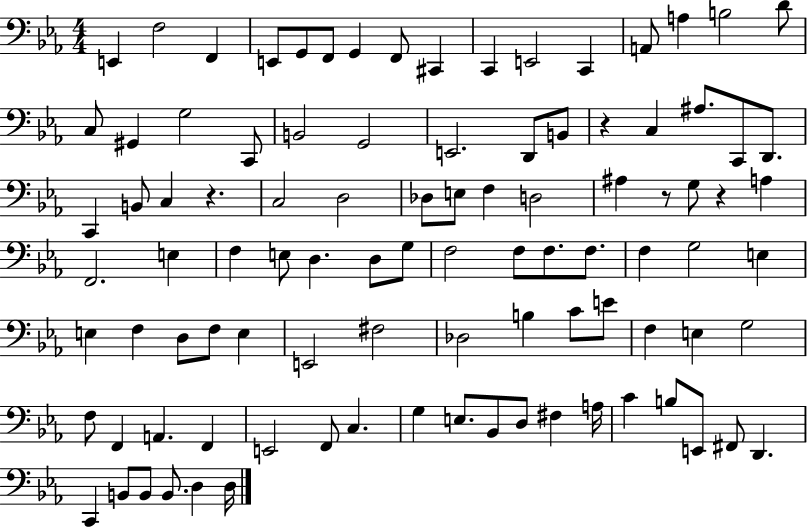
{
  \clef bass
  \numericTimeSignature
  \time 4/4
  \key ees \major
  e,4 f2 f,4 | e,8 g,8 f,8 g,4 f,8 cis,4 | c,4 e,2 c,4 | a,8 a4 b2 d'8 | \break c8 gis,4 g2 c,8 | b,2 g,2 | e,2. d,8 b,8 | r4 c4 ais8. c,8 d,8. | \break c,4 b,8 c4 r4. | c2 d2 | des8 e8 f4 d2 | ais4 r8 g8 r4 a4 | \break f,2. e4 | f4 e8 d4. d8 g8 | f2 f8 f8. f8. | f4 g2 e4 | \break e4 f4 d8 f8 e4 | e,2 fis2 | des2 b4 c'8 e'8 | f4 e4 g2 | \break f8 f,4 a,4. f,4 | e,2 f,8 c4. | g4 e8. bes,8 d8 fis4 a16 | c'4 b8 e,8 fis,8 d,4. | \break c,4 b,8 b,8 b,8. d4 d16 | \bar "|."
}